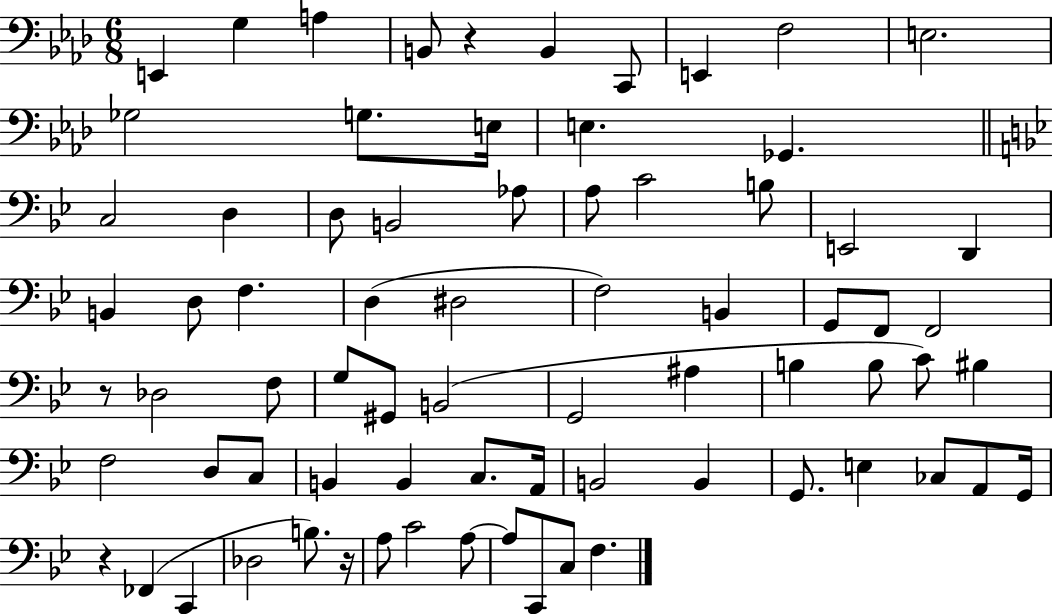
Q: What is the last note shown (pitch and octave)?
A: F3